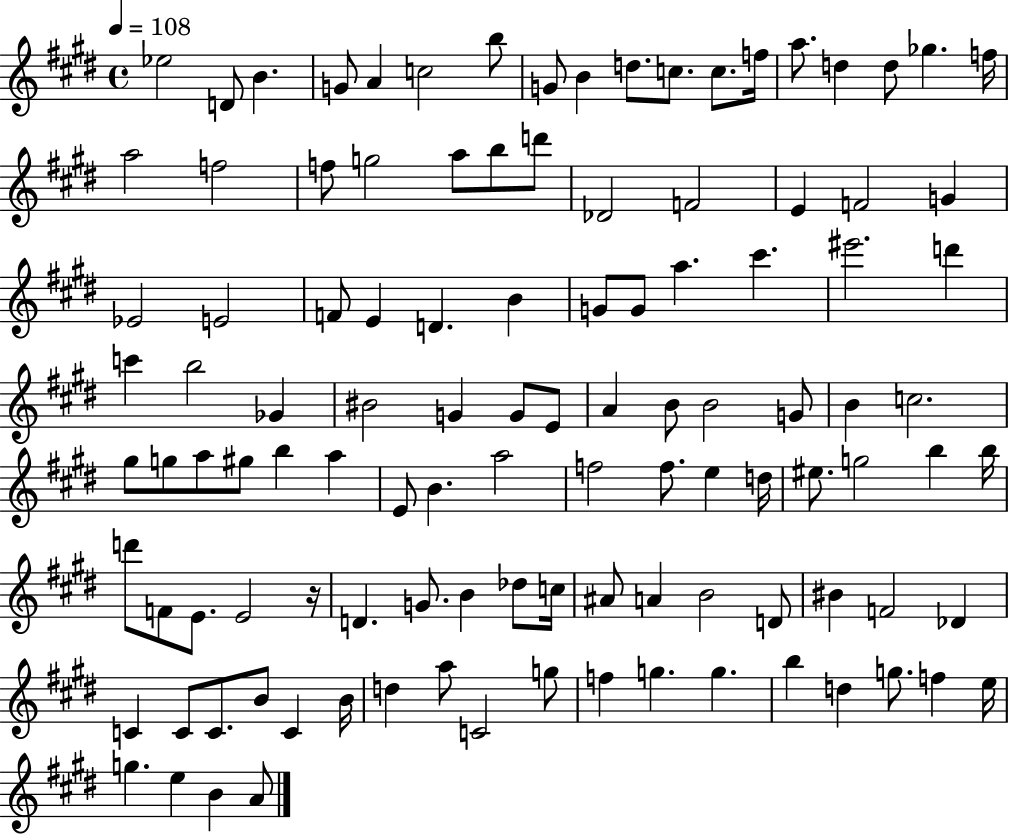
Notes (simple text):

Eb5/h D4/e B4/q. G4/e A4/q C5/h B5/e G4/e B4/q D5/e. C5/e. C5/e. F5/s A5/e. D5/q D5/e Gb5/q. F5/s A5/h F5/h F5/e G5/h A5/e B5/e D6/e Db4/h F4/h E4/q F4/h G4/q Eb4/h E4/h F4/e E4/q D4/q. B4/q G4/e G4/e A5/q. C#6/q. E#6/h. D6/q C6/q B5/h Gb4/q B#4/h G4/q G4/e E4/e A4/q B4/e B4/h G4/e B4/q C5/h. G#5/e G5/e A5/e G#5/e B5/q A5/q E4/e B4/q. A5/h F5/h F5/e. E5/q D5/s E#5/e. G5/h B5/q B5/s D6/e F4/e E4/e. E4/h R/s D4/q. G4/e. B4/q Db5/e C5/s A#4/e A4/q B4/h D4/e B#4/q F4/h Db4/q C4/q C4/e C4/e. B4/e C4/q B4/s D5/q A5/e C4/h G5/e F5/q G5/q. G5/q. B5/q D5/q G5/e. F5/q E5/s G5/q. E5/q B4/q A4/e